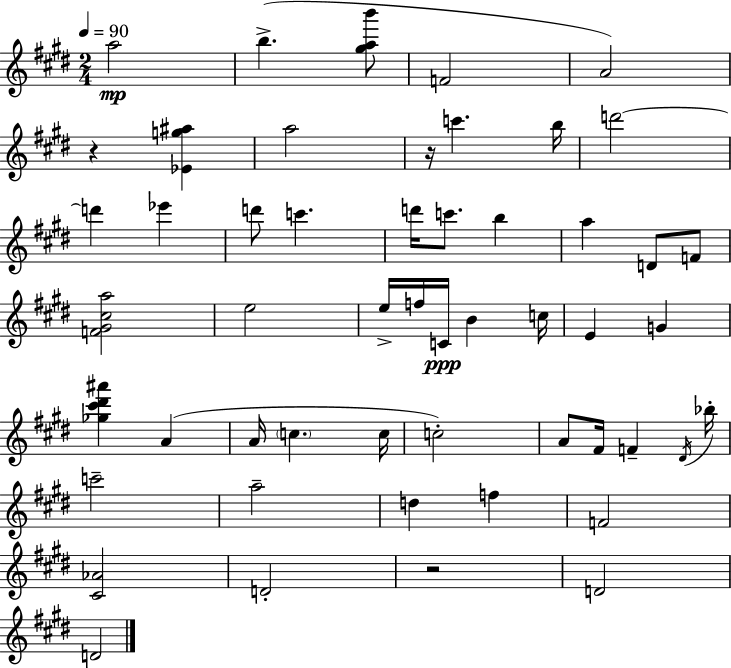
A5/h B5/q. [G#5,A5,B6]/e F4/h A4/h R/q [Eb4,G5,A#5]/q A5/h R/s C6/q. B5/s D6/h D6/q Eb6/q D6/e C6/q. D6/s C6/e. B5/q A5/q D4/e F4/e [F4,G#4,C#5,A5]/h E5/h E5/s F5/s C4/s B4/q C5/s E4/q G4/q [Gb5,C#6,D#6,A#6]/q A4/q A4/s C5/q. C5/s C5/h A4/e F#4/s F4/q {D#4/s} Bb5/s C6/h A5/h D5/q F5/q F4/h [C#4,Ab4]/h D4/h R/h D4/h D4/h